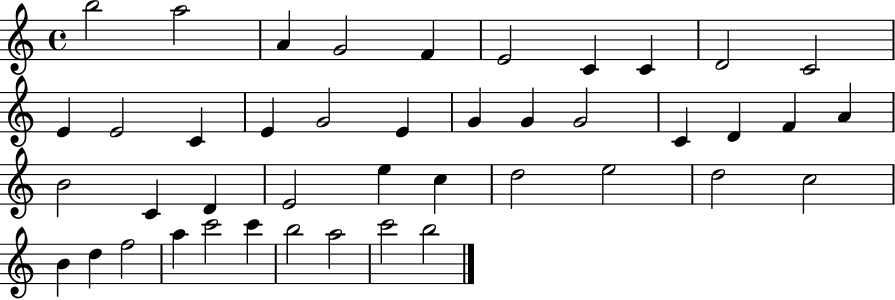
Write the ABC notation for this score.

X:1
T:
M:C
L:1/8
K:C
b4 a4 | A2 G4 F2 | E4 C2 C2 | D4 C4 |
E2 E4 C2 | E2 G4 E2 | G2 G2 G4 | C2 D2 F2 A2 |
B4 C2 D2 | E4 e2 c2 | d4 e4 | d4 c4 |
B2 d2 f4 | a2 c'4 c'2 | b4 a4 | c'4 b4 |]